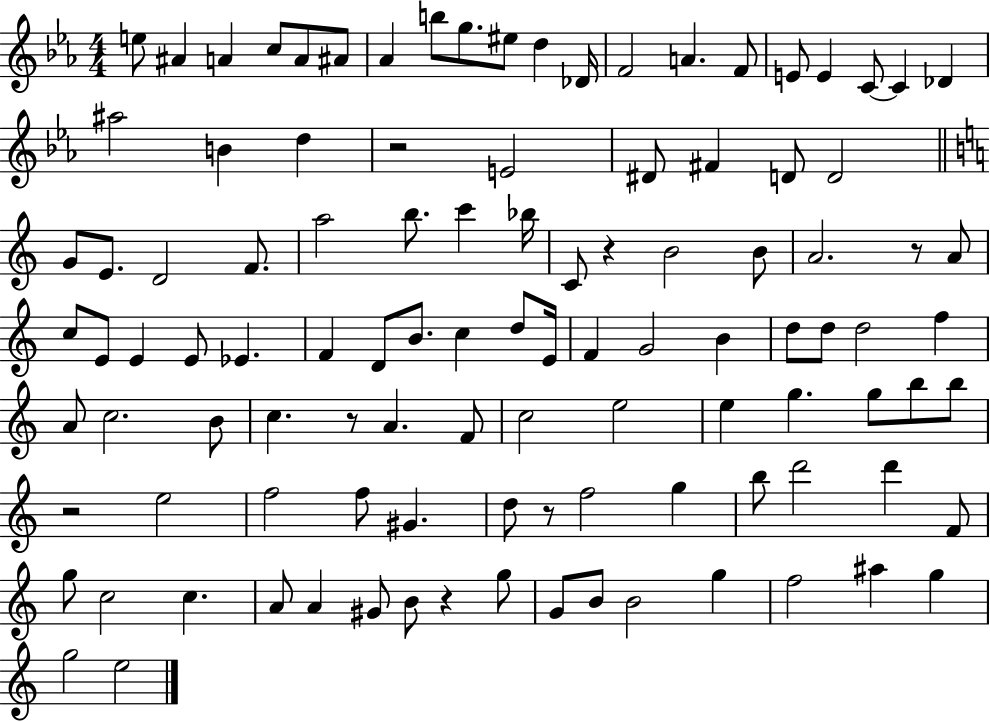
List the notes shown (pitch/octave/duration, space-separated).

E5/e A#4/q A4/q C5/e A4/e A#4/e Ab4/q B5/e G5/e. E#5/e D5/q Db4/s F4/h A4/q. F4/e E4/e E4/q C4/e C4/q Db4/q A#5/h B4/q D5/q R/h E4/h D#4/e F#4/q D4/e D4/h G4/e E4/e. D4/h F4/e. A5/h B5/e. C6/q Bb5/s C4/e R/q B4/h B4/e A4/h. R/e A4/e C5/e E4/e E4/q E4/e Eb4/q. F4/q D4/e B4/e. C5/q D5/e E4/s F4/q G4/h B4/q D5/e D5/e D5/h F5/q A4/e C5/h. B4/e C5/q. R/e A4/q. F4/e C5/h E5/h E5/q G5/q. G5/e B5/e B5/e R/h E5/h F5/h F5/e G#4/q. D5/e R/e F5/h G5/q B5/e D6/h D6/q F4/e G5/e C5/h C5/q. A4/e A4/q G#4/e B4/e R/q G5/e G4/e B4/e B4/h G5/q F5/h A#5/q G5/q G5/h E5/h